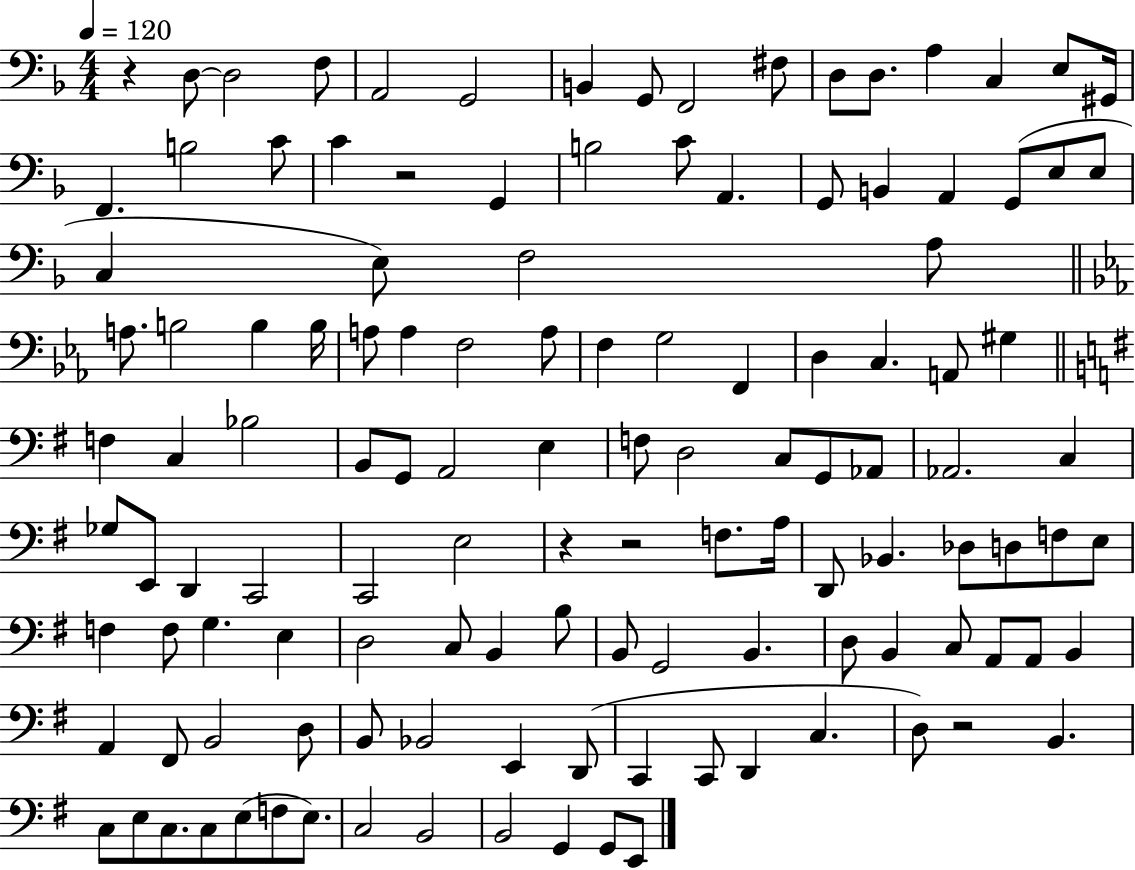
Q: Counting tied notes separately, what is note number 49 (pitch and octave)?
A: F3